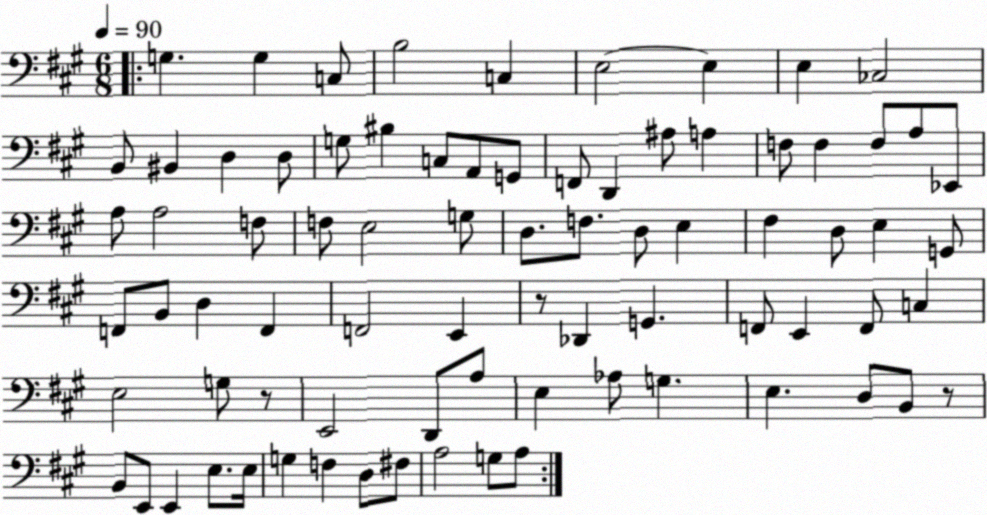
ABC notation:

X:1
T:
M:6/8
L:1/8
Q:1/4=90
K:A clef=bass
|: =G,3 =G,2 =C, | B,4 =C,2 | E,4- E,2 | E,2 _C,4 |
B,, ^B,,2 D,2 D, | =G, ^B,2 =C, A,, =G,, | =F,, D,,2 ^A, =A,2 | =F, =F,2 =F, A, _E,, |
A, A,4 =F, | =F, E,4 =G, | D,3/2 =F,3/2 D, E,2 | F,2 D, E,2 =G,, |
=F,, B,, D,2 =F,,2 | =F,,4 E,,2 | z _D,,2 =G,,3 | =F,, E,,2 =F,, =C,2 |
E,4 =G, z | E,,4 D,, A, | E,2 _A, =G,3 | E,3 D, B,, z |
B,, E,, E,,2 E,3/2 E,/2 | =G,2 =F,2 D, ^F, | A,4 =G, A, :|